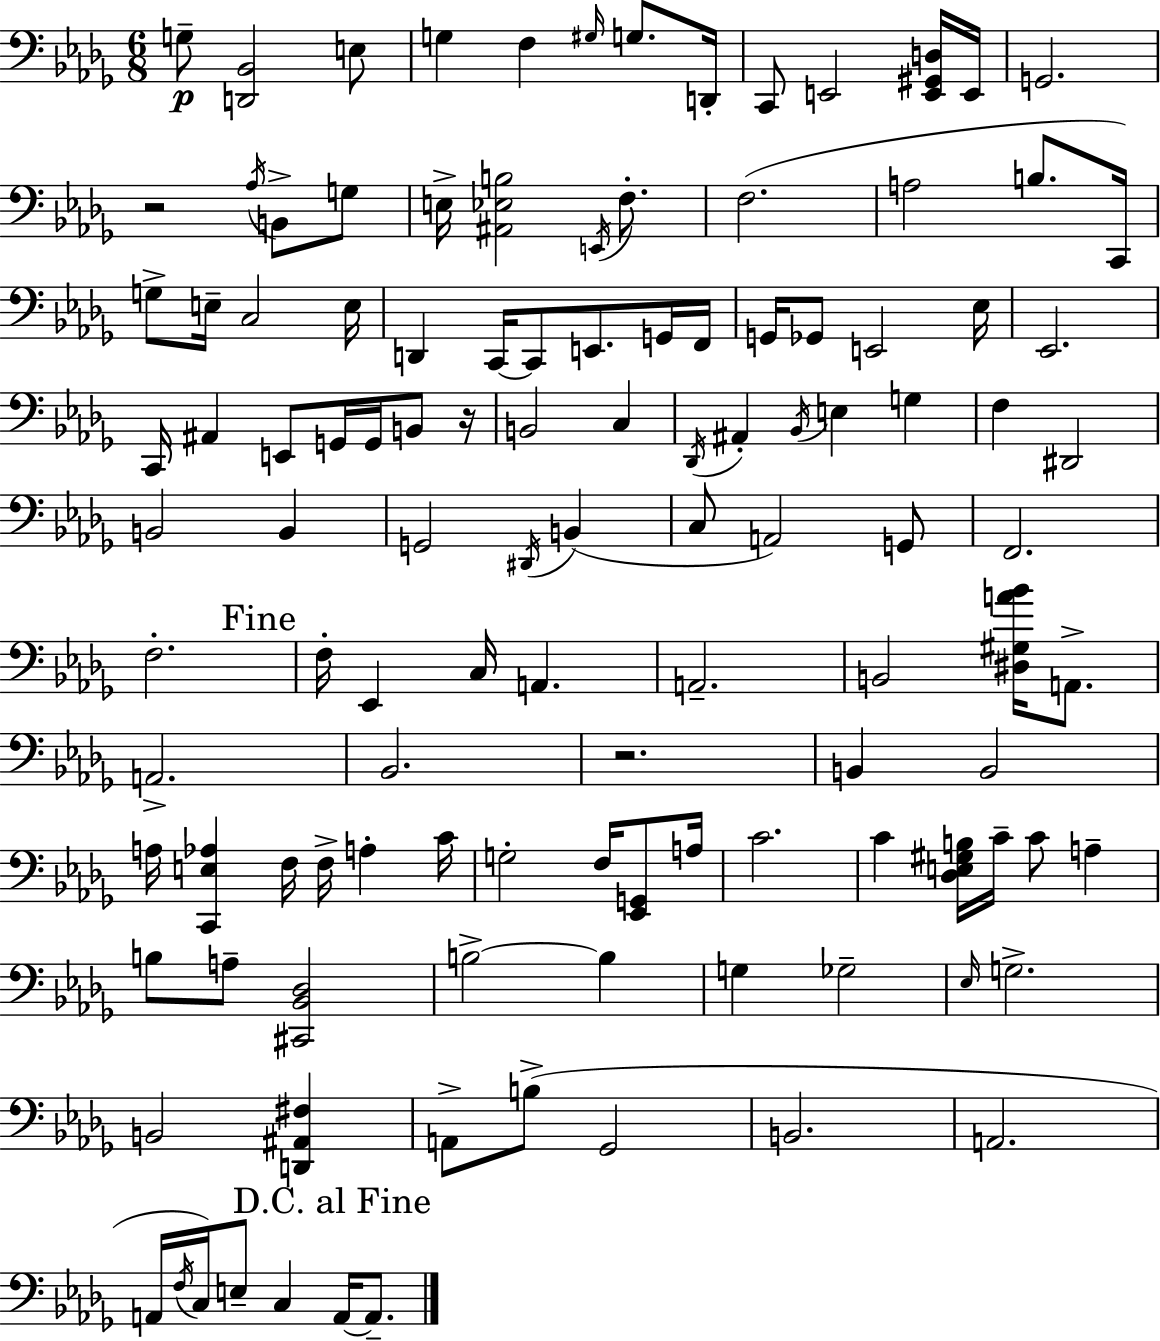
{
  \clef bass
  \numericTimeSignature
  \time 6/8
  \key bes \minor
  g8--\p <d, bes,>2 e8 | g4 f4 \grace { gis16 } g8. d,16-. | c,8 e,2 <e, gis, d>16 e,16 | g,2. | \break r2 \acciaccatura { aes16 } b,8-> g8 | e16-> <ais, ees b>2 \acciaccatura { e,16 } f8.-. | f2.( | a2 b8. c,16) | \break g8-> e16-- c2 e16 | d,4 c,16~ c,8 e,8. g,16 f,16 | g,16 ges,8 e,2 ees16 | ees,2. | \break c,16 ais,4 e,8 g,16 g,16 b,8 r16 | b,2 c4 | \acciaccatura { des,16 } ais,4-. \acciaccatura { bes,16 } e4 g4 | f4 dis,2 | \break b,2 b,4 | g,2 \acciaccatura { dis,16 } b,4( | c8 a,2) g,8 | f,2. | \break f2.-. | \once \override Score.RehearsalMark.break-visibility = #begin-of-line-invisible \once \override Score.RehearsalMark.self-alignment-X = #RIGHT \mark "Fine" f16-. ees,4 c16 a,4. | a,2.-- | b,2 <dis gis a' bes'>16 a,8.-> | \break a,2.-> | bes,2. | r2. | b,4 b,2 | \break a16 <c, e aes>4 f16 f16-> a4-. c'16 | g2-. f16 <ees, g,>8 a16 | c'2. | c'4 <des e gis b>16 c'16-- c'8 a4-- | \break b8 a8-- <cis, bes, des>2 | b2->~ b4 | g4 ges2-- | \grace { ees16 } g2.-> | \break b,2 <d, ais, fis>4 | a,8-> b8->( ges,2 | b,2. | a,2. | \break a,16 \acciaccatura { f16 }) c16 e8-- c4 a,16~ a,8.-- | \once \override Score.RehearsalMark.break-visibility = #begin-of-line-invisible \once \override Score.RehearsalMark.self-alignment-X = #RIGHT \mark "D.C. al Fine" \bar "|."
}